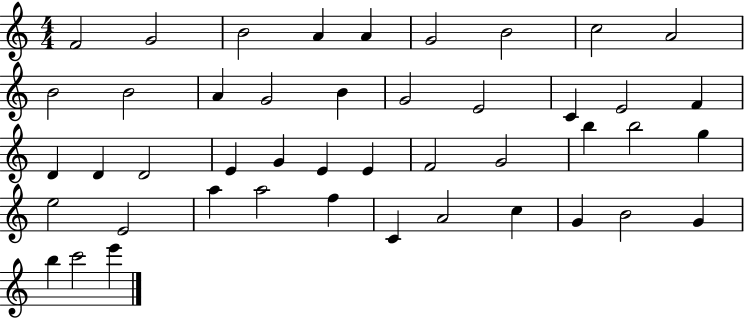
{
  \clef treble
  \numericTimeSignature
  \time 4/4
  \key c \major
  f'2 g'2 | b'2 a'4 a'4 | g'2 b'2 | c''2 a'2 | \break b'2 b'2 | a'4 g'2 b'4 | g'2 e'2 | c'4 e'2 f'4 | \break d'4 d'4 d'2 | e'4 g'4 e'4 e'4 | f'2 g'2 | b''4 b''2 g''4 | \break e''2 e'2 | a''4 a''2 f''4 | c'4 a'2 c''4 | g'4 b'2 g'4 | \break b''4 c'''2 e'''4 | \bar "|."
}